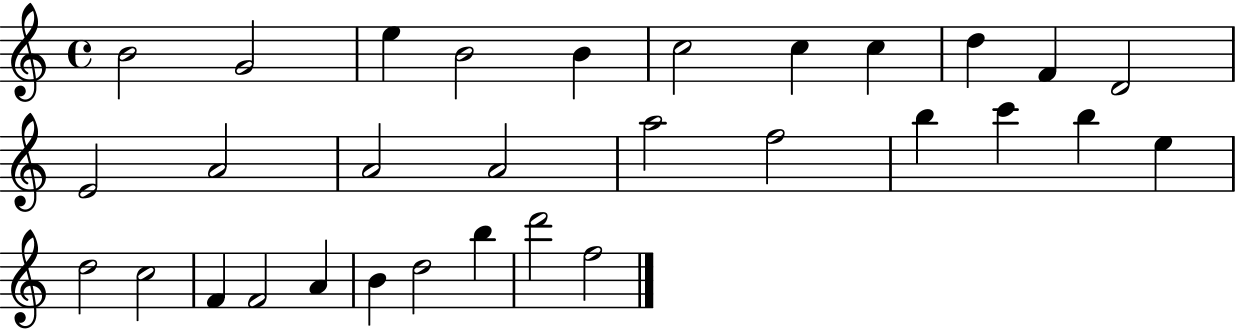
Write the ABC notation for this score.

X:1
T:
M:C
L:1/8
K:C
B4 G4 | e2 B4 B2 | c4 c2 c2 | d2 F2 D4 |
E4 A4 | A4 A4 | a4 f4 | b2 c'2 b2 e2 |
d4 c4 | F2 F4 A2 | B2 d4 b2 | d'4 f4 |]